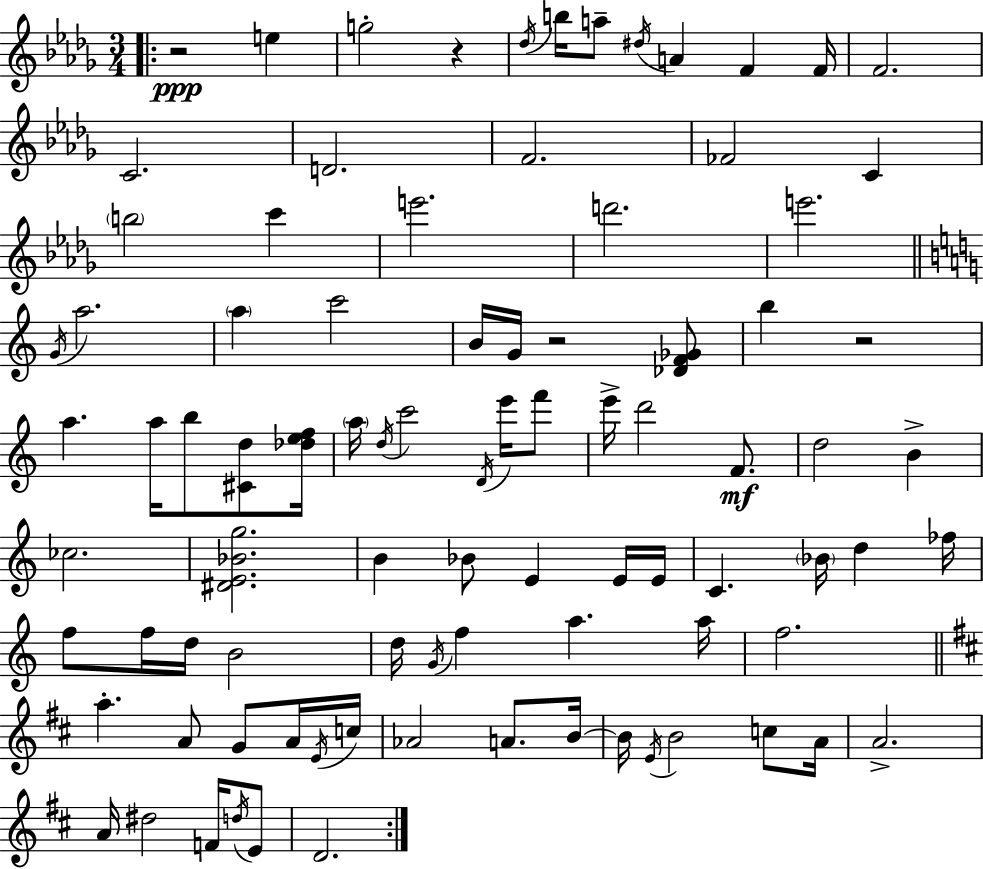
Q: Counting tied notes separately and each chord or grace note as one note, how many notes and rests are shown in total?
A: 90